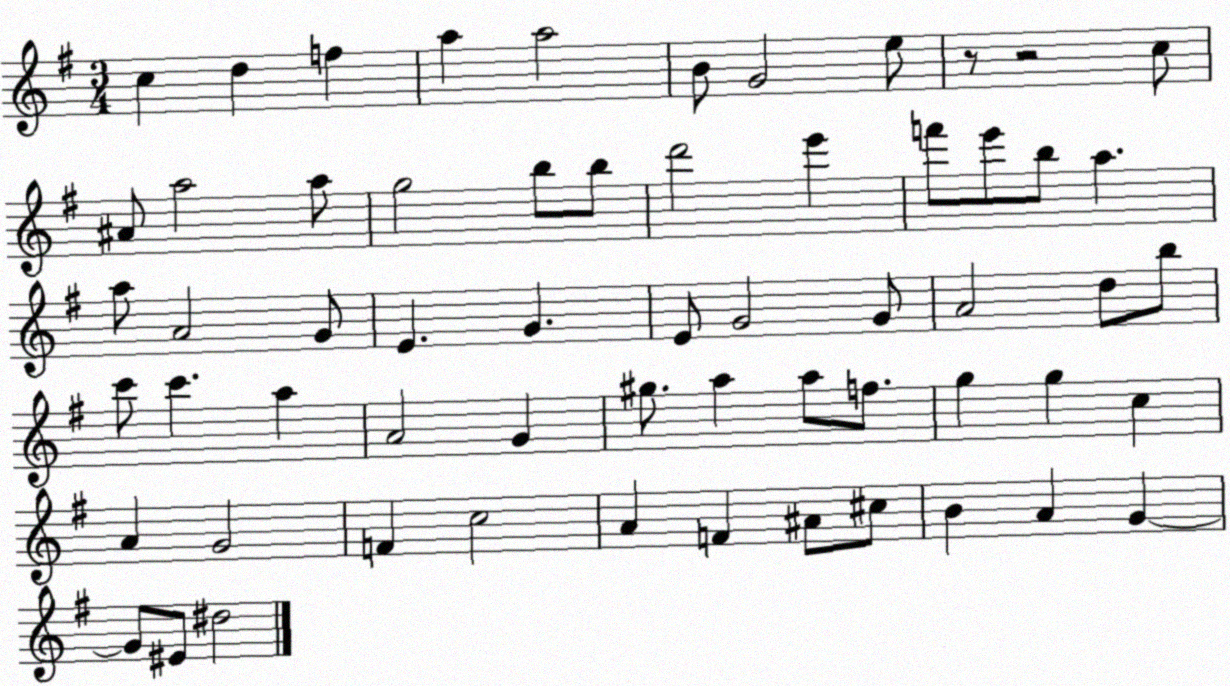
X:1
T:
M:3/4
L:1/8
K:G
c2 d2 =f2 | a2 a4 | B G4 e | z z4 c |
^A =a4 =a | g4 b b | d'4 e'2 | =f' e' b a3 |
a A4 G | E3 G3 | E G4 G | A4 d b |
c' c'3 a2 | A4 G2 | ^g3/2 a2 a =f3/2 | g2 g2 c2 |
A2 G4 | =F2 c4 | A2 =F2 ^A ^c | B2 A2 G2- |
G ^E ^d4 |]